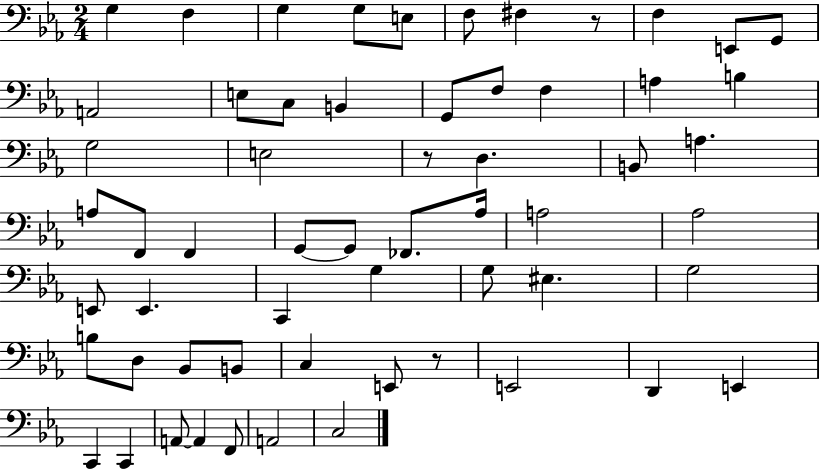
G3/q F3/q G3/q G3/e E3/e F3/e F#3/q R/e F3/q E2/e G2/e A2/h E3/e C3/e B2/q G2/e F3/e F3/q A3/q B3/q G3/h E3/h R/e D3/q. B2/e A3/q. A3/e F2/e F2/q G2/e G2/e Fb2/e. Ab3/s A3/h Ab3/h E2/e E2/q. C2/q G3/q G3/e E#3/q. G3/h B3/e D3/e Bb2/e B2/e C3/q E2/e R/e E2/h D2/q E2/q C2/q C2/q A2/e A2/q F2/e A2/h C3/h